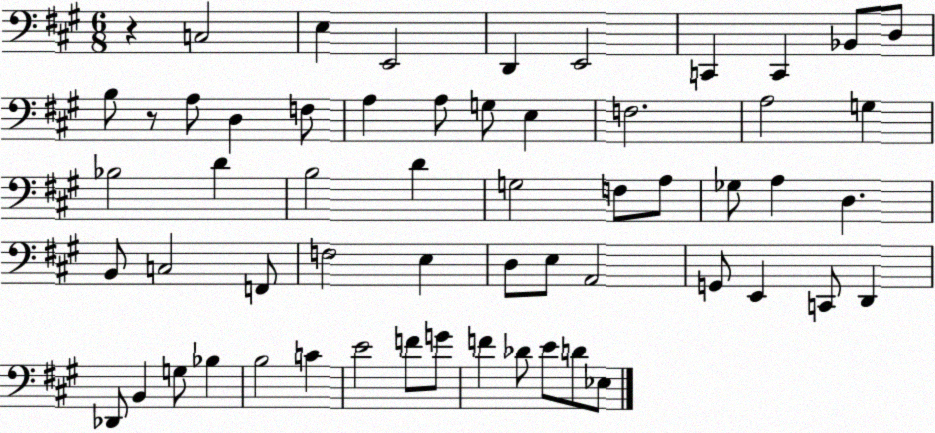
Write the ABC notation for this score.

X:1
T:
M:6/8
L:1/8
K:A clef=bass
z2 =C,4 | E,2 E,,4 | D,,2 E,,4 | =C,,2 =C,,2 _B,, D, |
B, z A, D,2 =F, | A,2 A, =G, E,2 | =F,6 | A,4 =G,2 |
_B,4 D2 | B,4 D2 | =G,4 =F, A, | _G, A,2 D,3 |
B,, =C,4 =F,, | =F,4 E,2 | D, E, A,,4 | =G,, E,,2 =C,, D,,2 |
_D,, B,,2 =G, _B,2 | B,4 =C2 | E4 =F =G | =F2 _D E =D _E, |]